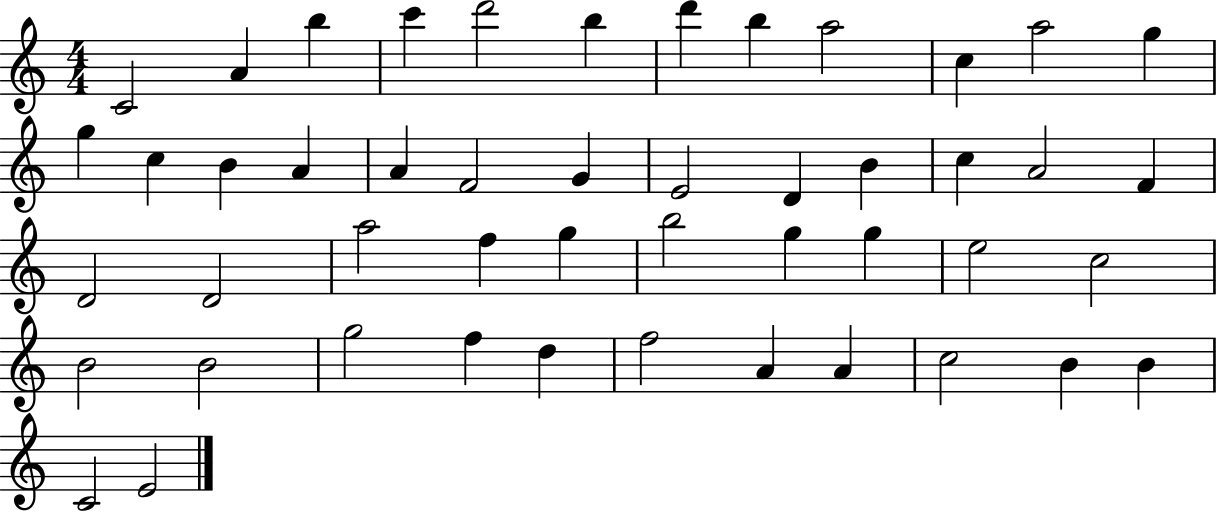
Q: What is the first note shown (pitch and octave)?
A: C4